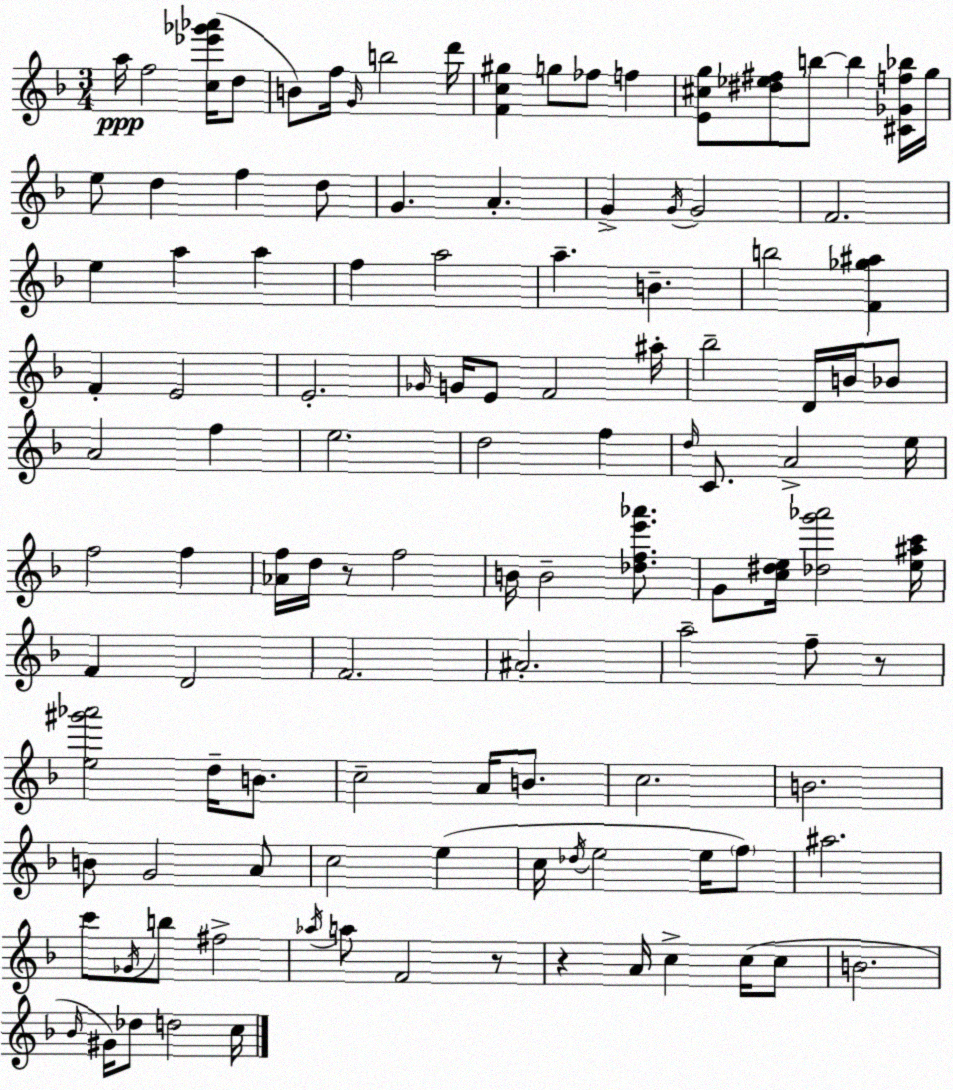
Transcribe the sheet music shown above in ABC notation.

X:1
T:
M:3/4
L:1/8
K:Dm
!ppp!a/2 f4 ([c_e'_g'_a']/2 d | =B) f/2 {G/2} =b4 d'/2 | [Fc^g]2 =g _f =f2 | [E^cg] [^d_e^f] =b- =b2 [^C_G=f_b]/2 =g/2 |
e d2 f2 d | G3 .A3 | !accent!G2 {/G/2} G4 | F6 |
e2 a2 a2 | f2 a4 | !tenuto!a3 !tenuto!=B3 | =b4 [F_g^a]2 |
.F2 E4 | .E6 | {_G/2} =G/2 E F4 .^a/2 | !tenuto!b4 D/2 =B/2 _B |
A4 f2 | e6 | d4 f2 | {d/2} C3/2 !accent!A4 e/2 |
f4 f2 | [_Af]/2 d/2 z f4 | =B/2 !tenuto!=B4 [_dfe'_a']3/2 | G [c^de]/2 [_dg'_a']4 [e^ac']/2 |
F2 D4 | F6 | .^A6 | !tenuto!a4 !tenuto!f z |
[e^g'_a']4 !tenuto!d/2 =B3/2 | !tenuto!c4 A/2 =B3/2 | c6 | =B6 |
=B G4 A | c4 (e2 | c/2 {/_d/2} e4 e/2 f) | ^a6 |
c' {/_G/2} =b !accent!^f4 | {/_a/2} =a F4 z | z2 A/2 !accent!c2 (c/2 c | =B6 |
{B/2} ^G/2) _d =d4 c/2 |]